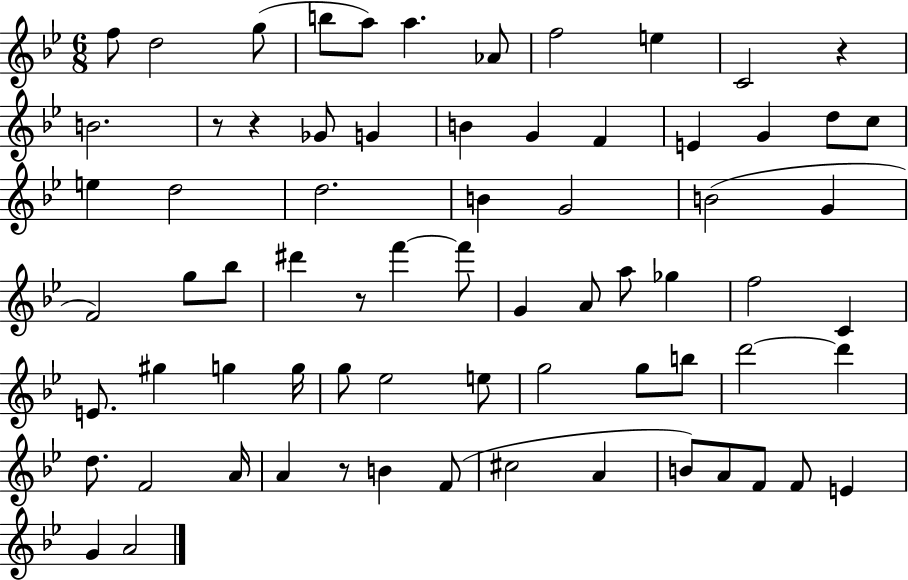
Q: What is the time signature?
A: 6/8